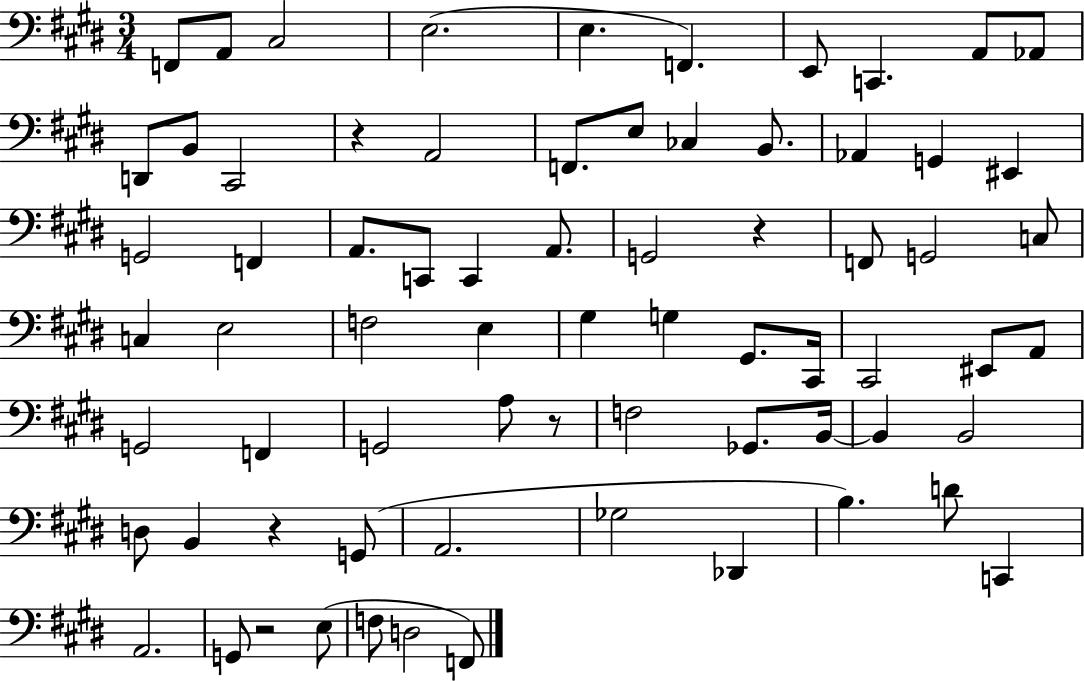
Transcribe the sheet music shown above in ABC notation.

X:1
T:
M:3/4
L:1/8
K:E clef=bass
=F,, A,, C,4 | (E,6 | E,3 =F,,3) | E,, =C,,3 A,, _A,, |
=D,, B,, C,,4 | z2 A,,4 | =F,,3/2 E, _C,2 B,,3/2 | _A,,2 =G,,2 ^E,,2 |
=G,,4 =F,,2 | A,,3/2 =C,, =C,,2 A,,3/2 | =G,,4 z2 | =F,, =G,,4 =C, |
=C,2 E,4 | =F,4 E,2 | G,2 =G,2 ^G,,3/2 C,,/2 | C,,4 ^E,, A,, |
=G,,4 =F,,2 | =G,,4 A, z | =F,4 _G,,3/2 B,,/2- | B,,2 B,,4 |
=D, B,,2 z2 (=G,, | A,,6 | _G,4 _D,,2 | B,3) =D =C,,2 |
A,,6 | =G,, z4 (E, | =F, =D,4 =F,,) |]